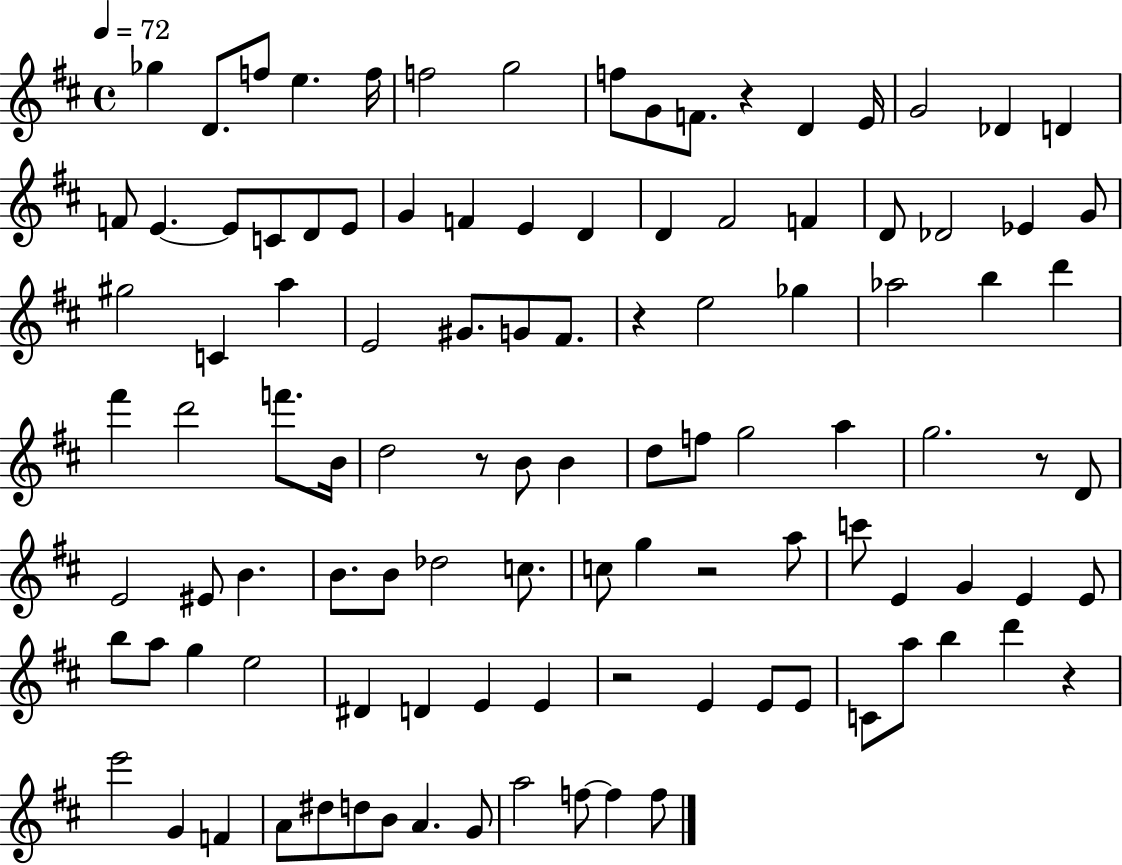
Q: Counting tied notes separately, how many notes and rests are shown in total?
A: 107